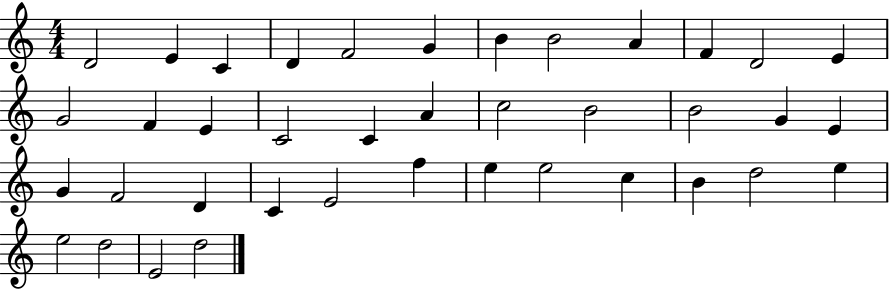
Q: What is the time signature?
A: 4/4